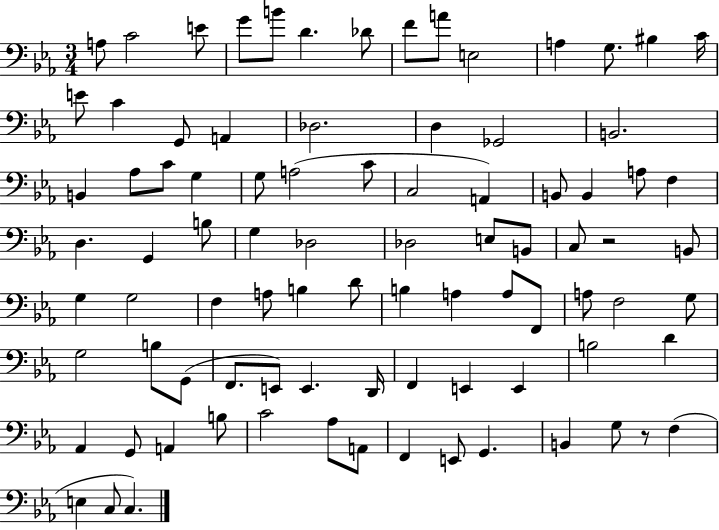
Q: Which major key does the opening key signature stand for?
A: Eb major